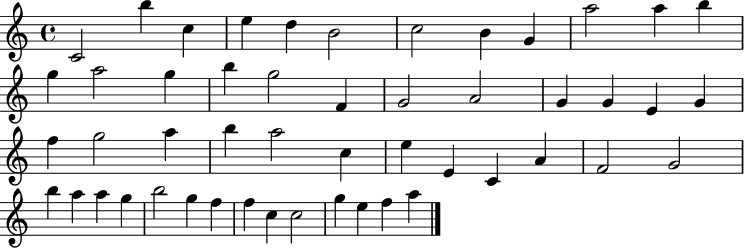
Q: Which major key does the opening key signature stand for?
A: C major